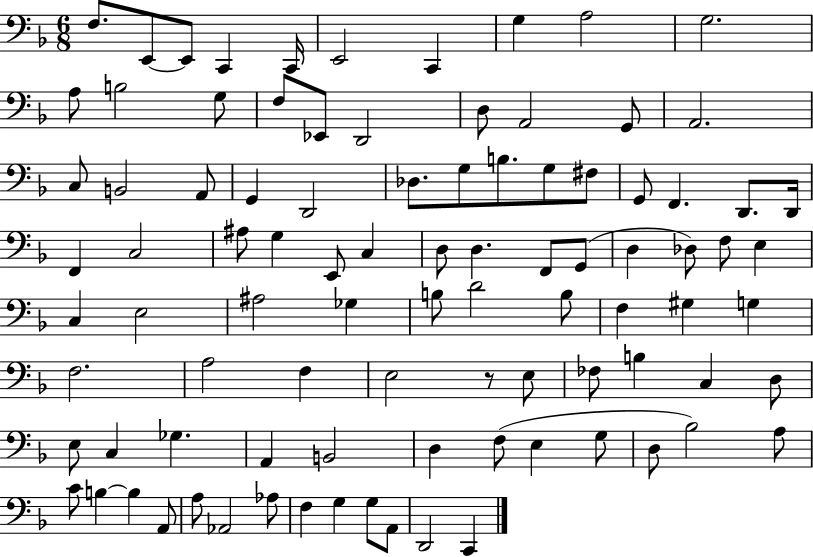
X:1
T:
M:6/8
L:1/8
K:F clef=bass
F,3/2 E,,- E,, C,,2 C,,/2 | E,,4 C,,2 | G,2 A,4 | G,6 |
A, =B,4 G, | F, _E,, D,,4 | D, A,,4 G,, | A,,6 |
C, =B,,4 A,, | G,,2 D,,4 | _D,3/2 G, =B,3/2 G, ^F, | G,, F,,3 D,,3/2 D,,/2 |
F,,2 C,4 | ^A, G,2 E,, C,2 | D, D,3 F,, (G,, | D,2 _D,) F, E,2 |
C,2 E,4 | ^A,4 _G,2 | =B, D4 =B, | F,2 ^G,2 =G,2 |
F,6 | A,4 F,2 | E,4 z E, | _F, =B,2 C,2 D, |
E, C,2 _G,3 | A,,2 =B,,4 | D,2 (F, E,2 G, | D, B,4) A, |
C =B,2- =B,2 A,, | A, _A,,4 _A, | F,2 G,2 G, A,, | D,,4 C,,2 |]